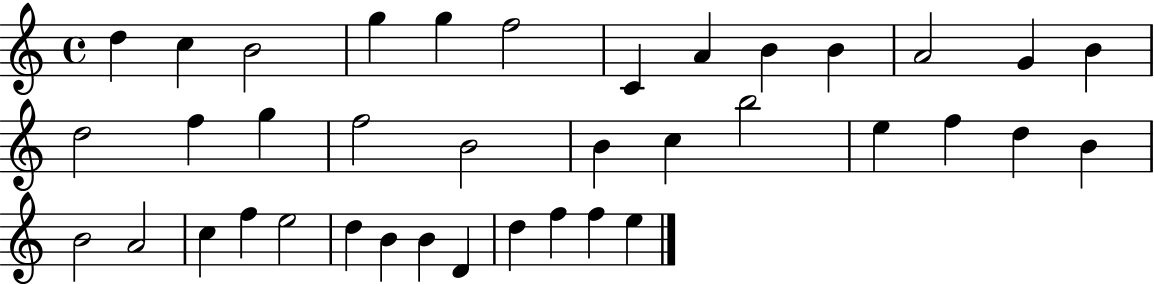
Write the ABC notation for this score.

X:1
T:
M:C
L:1/8
K:C
d2 c2 B4 | g2 g2 f4 | C2 A2 B2 B2 | A4 G2 B2 |
d4 f2 g2 | f4 B4 | B2 c2 b4 | e2 f2 d2 B2 |
B4 A4 | c2 f2 e4 | d2 B2 B2 D2 | d2 f2 f2 e2 |]